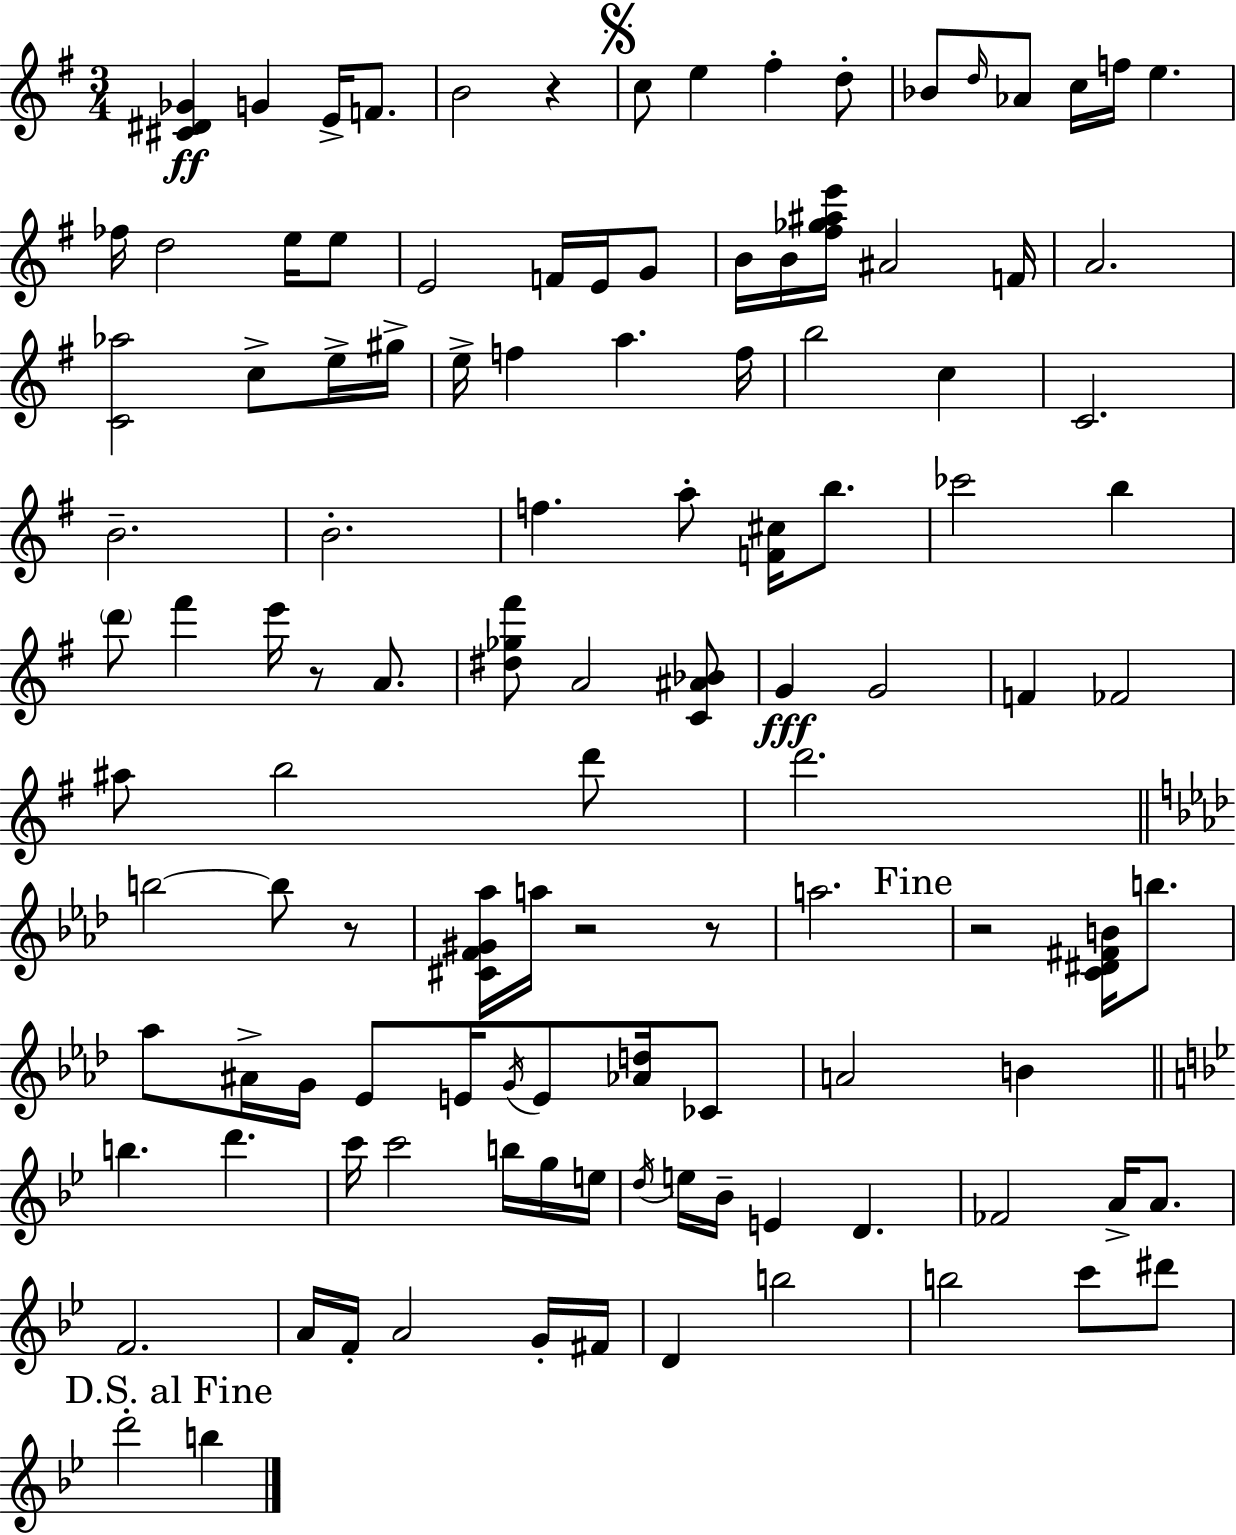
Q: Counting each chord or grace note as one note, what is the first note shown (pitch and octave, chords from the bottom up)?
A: [C#4,D#4,Gb4]